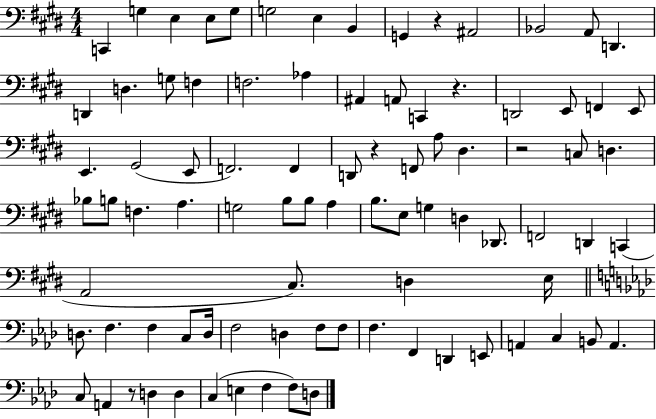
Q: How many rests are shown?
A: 5